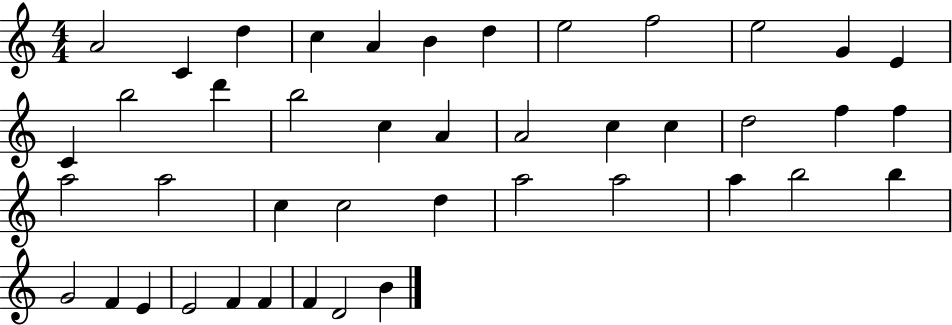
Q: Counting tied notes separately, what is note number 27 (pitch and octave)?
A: C5